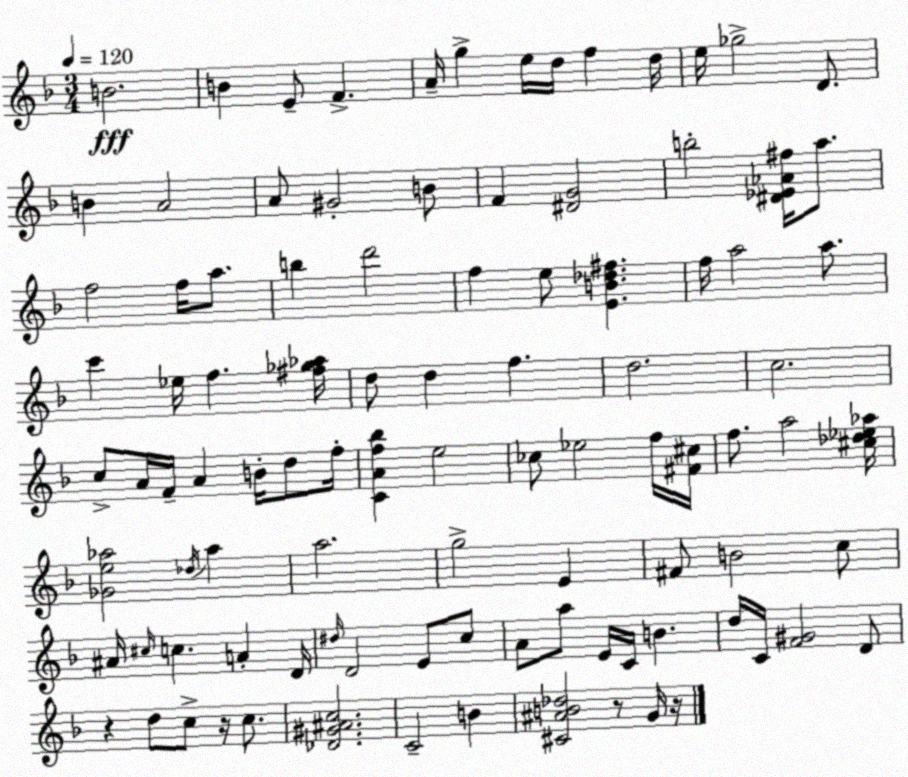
X:1
T:
M:3/4
L:1/8
Q:1/4=120
K:F
!fff!=B6 | =B2 !tenuto!E !accent!F3 | !tenuto!A/2 !accent!g2 e/2 d/2 f2 d/2 | e/2 !accent!_g4 D3/2 |
=B2 A4 | A .^G4 =B | F2 [^DG]4 | .=b4 [^D_E_A^f]/2 =a3/2 |
f4 f/2 a3/2 | =b2 d'4 | f2 e [E=B_d^f]3 | f/2 a4 a3/2 |
c'2 _e/2 f3 [^f_g_a]/2 | d d2 f3 | d6 | c6 |
!accent!c A/2 !tenuto!F/2 A2 .=B/2 d .f/2 | [CAfb]2 e4 | _c _e4 f/2 [^F^c]/2 | f3/2 a4 [^c_d_e_a]/2 |
[_Ge_a]4 {/_d/2} _a2 | a6 | !accent!g4 E2 | ^F =B4 c |
^A/2 {^c/2} =c3 .=A2 D/2 | {^d/2} =D4 E c | A a E/2 C/2 =B3 | d/2 C/2 [F^G]4 D |
z2 d !accent!c z/2 c3/2 | [_D^G^Ac]6 | !tenuto!C4 =B2 | [^C^A=B_d]4 z G/2 z/2 |]